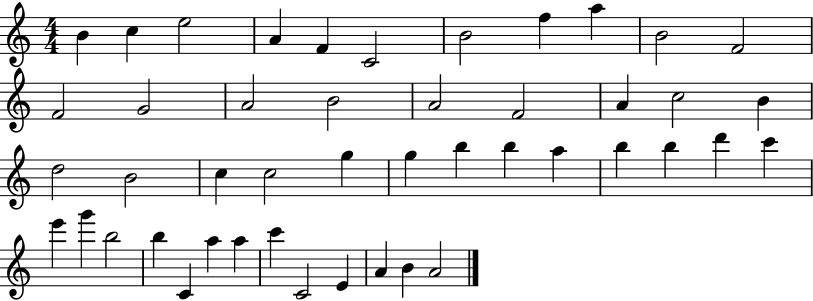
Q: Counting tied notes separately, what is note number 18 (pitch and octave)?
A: A4